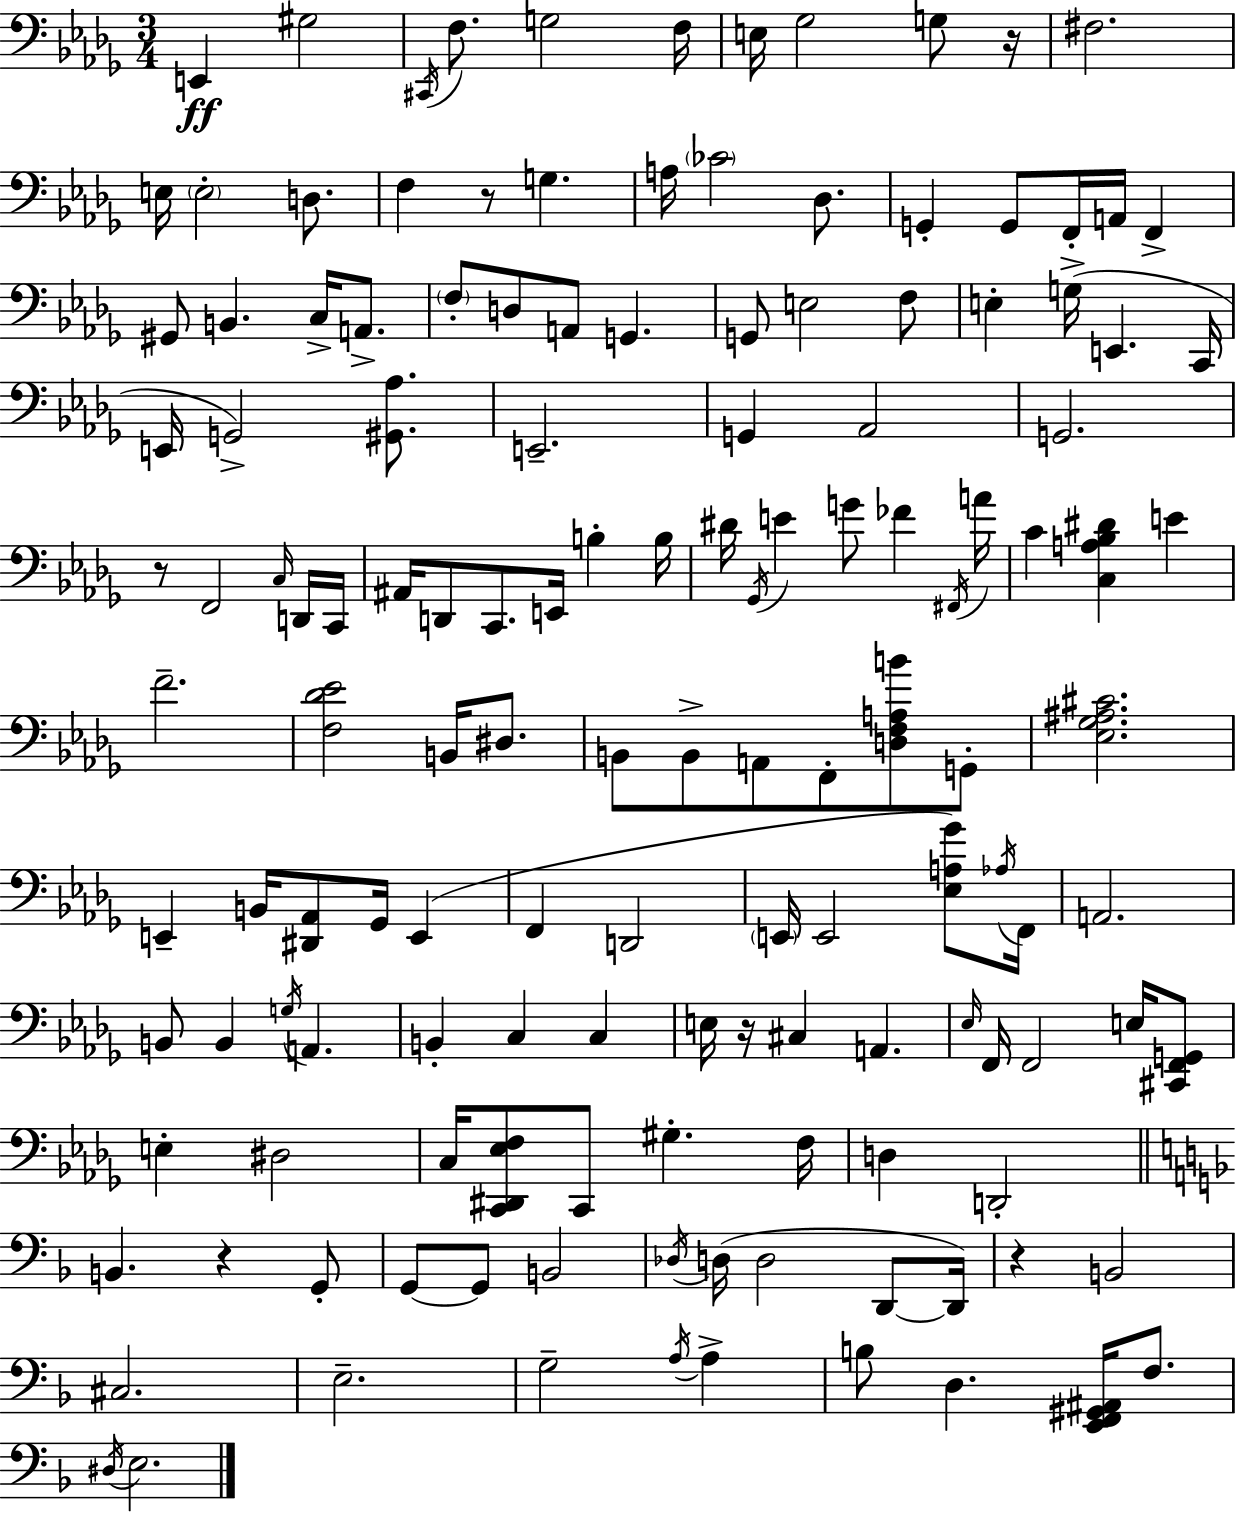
X:1
T:
M:3/4
L:1/8
K:Bbm clef=bass
!ff!=E,,2 ^G,4 | {/^C,,/2} F,3/2 =G,4 F,/2 | =E,/2 G,4 =G, z/2 | ^F,6 |
=E,/2 .=E,4 =D,3/2 | F,2 z =G,3 | =A,/2 _C4 D,3/2 | .=G,,2 =G,, .F,,/2 =A,,/2 !accent!F,,2 |
^G,, =B,,3 !accent!C,/2 !accent!=A,,3/2 | .F, =D, =A,, =G,,3 | =G,, =E,4 F, | .=E,2 (!accent!=G,/2 =E,,3 C,,/2 |
=E,,/2 !accent!=G,,4) [^G,,A,]3/2 | !tenuto!=E,,6 | =G,,2 A,,4 | =G,,6 |
z F,,4 {C,/2} =D,,/2 C,,/2 | ^A,,/2 =D,, C,,3/2 =E,,/2 .=B,2 =B,/2 | ^D/2 {/G,,/2} =E2 =G _F2 {/^F,,/2} =A/2 | C2 [C,=A,B,^D]2 =E2 |
!tenuto!F6 | [F,DE]4 =B,,/2 ^D,3/2 | =B,, !accent!=B,, =A,, .F,, [=D,F,=A,=B] .=G,, | [E,G,^A,^C]6 |
!tenuto!=E,,2 =B,,/2 [^D,,A,,] G,,/2 (=E,,2 | F,,2 =D,,4 | =E,,/2 =E,,4 [_E,=A,G]) {/_A,/2} F,,/2 | =A,,6 |
=B,, =B,,2 {/=G,/2} =A,,3 | .=B,,2 C,2 C,2 | =E,/2 z/2 ^C,2 =A,,3 | {E,/2} F,,/2 F,,4 =E,/2 [^C,,F,,=G,,] |
.=E,2 ^D,4 | C,/2 [C,,^D,,E,F,] C,, .^G,3 F,/2 | =D,2 .=D,,4 ||
K:F clef=bass
=B,,3 z2 .G,, | G,,- G,, =B,,4 | {/_D,/2} (=D,/2 =D,4 =D,,- =D,,/2) | z2 =B,,4 |
^C,6 | !tenuto!E,6 | !tenuto!G,4 {/A,/2} !accent!A,2 | =B, D,3 [E,,F,,^G,,^A,,]/2 F,3/2 |
{/^D,/2} E,6 |]